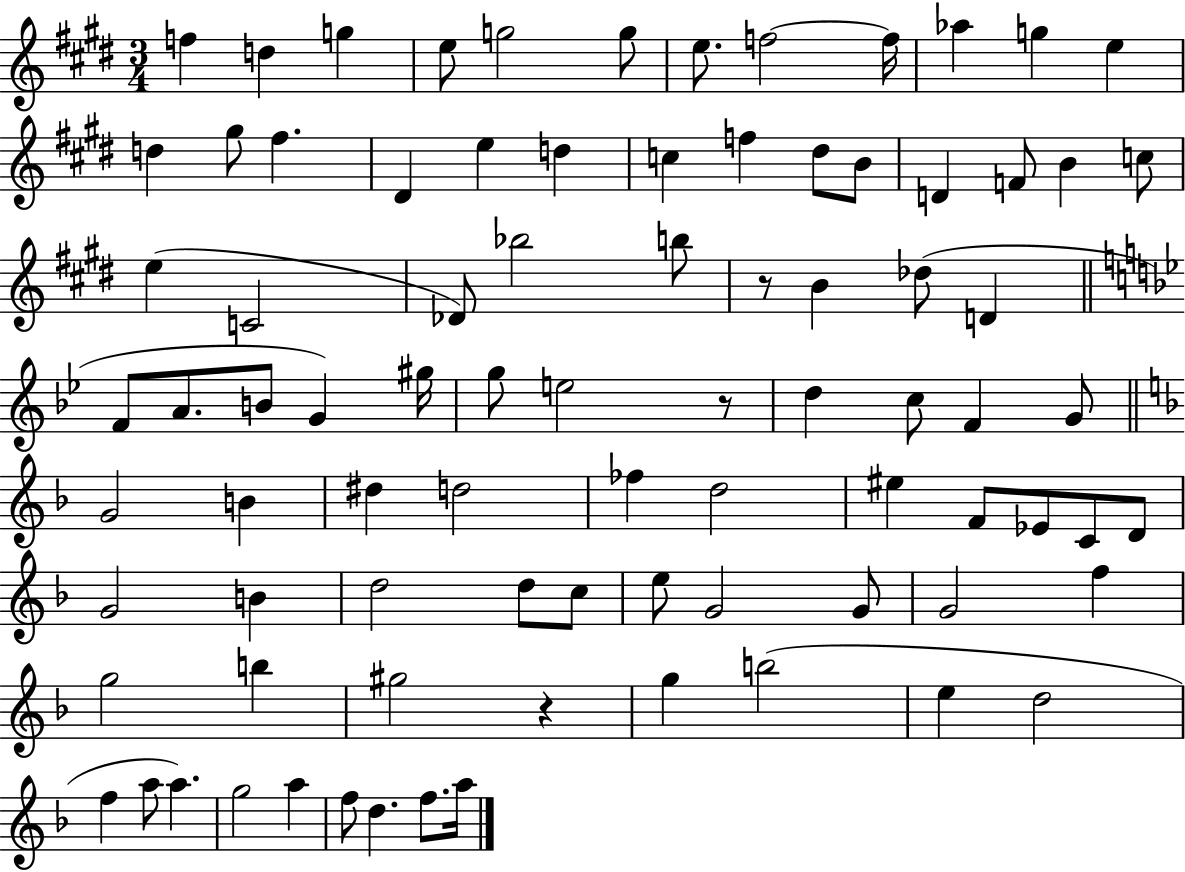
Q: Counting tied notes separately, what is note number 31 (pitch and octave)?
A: B5